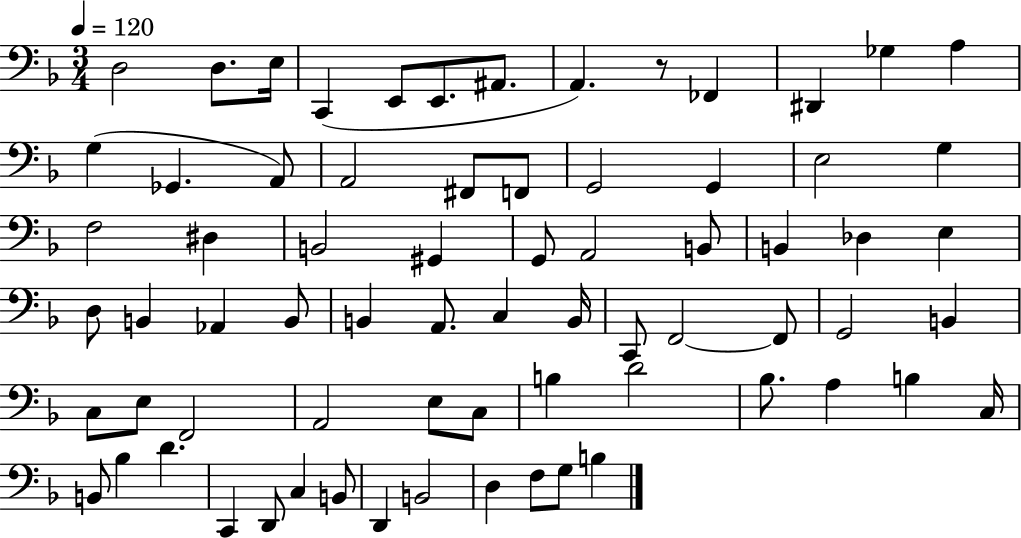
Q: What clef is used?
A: bass